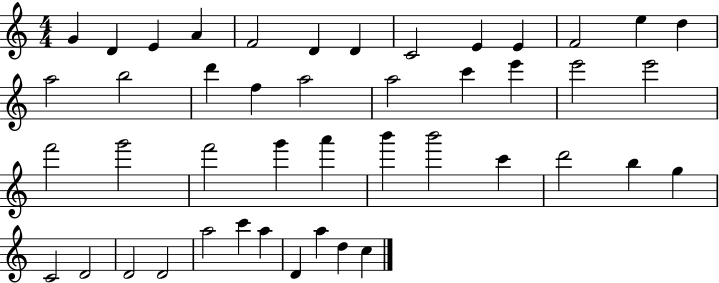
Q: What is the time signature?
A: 4/4